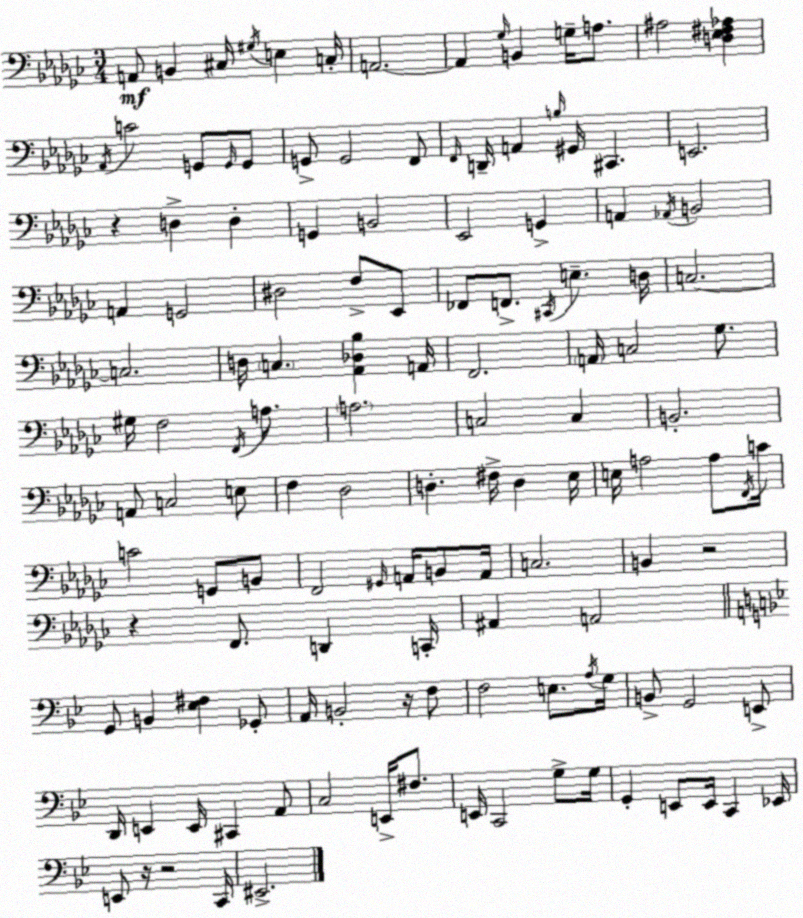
X:1
T:
M:3/4
L:1/8
K:Ebm clef=bass
!mf!=A,, =B,,2 ^C,/2 {/^G,/2} =E,2 .=C,/2 | =A,,6- | =A,,2 {G,/2} =B,,2 !tenuto!=G,/2 =A,3/2 | ^A,4 [=D,E,^F,_A,]2 |
{/A,,/2} =C4 =G,, {=G,,/2} =G,, | !accent!=G,, =G,,4 F,, | {F,,/2} !tenuto!=D,,/2 =A,,2 {=B,/2} ^G,,/2 ^C,,3 | =E,,6 |
z2 !accent!=D,2 .=D,2 | =G,,2 =B,,4 | E,,4 !accent!=G,,2 | =A,,2 {/_A,,/2} =B,,4 |
=A,,2 =G,,4 | ^D,4 !accent!F, E,, | _F,, !accent!=F,,3/2 {/^C,,/2} !tenuto!=E,3 =D,/2 | =C,6- |
=C,6 | =D,/2 =C,3 [A,,_D,B,]2 =A,,/2 | F,,6 | =A,,/2 =C,4 G,3/2 |
^G,/2 F,4 {/F,,/2} =A,3/2 | =A,6 | =C,4 =C,2 | .=B,,6 |
=A,, =C,4 =E, | F,2 D,4 | .=D,3 !accent!^F,/2 =D,2 E,/2 | =E,/2 =A,4 =A, {/F,,/2} =C/2 |
=C4 =G,, =B,, | F,,4 {^G,,/2} =A,,/2 =B,, =A,,/2 | =C,6 | =B,,2 z4 |
z2 F,,3/2 =D,,2 .=C,,/2 | ^A,,2 =A,,4 ||
K:Bb clef=bass
G,, =B,,2 [E,^F,]2 ._G,, | A,,/2 .=B,,4 z/2 F, | F,4 =E,3/2 {/A,/2} G,/2 | !accent!=B,, G,,4 !accent!=E,, |
D,,/2 =E,,2 =E,,/2 ^C,,2 A,, | C,4 !accent!=E,,/2 ^F,3/2 | =E,,/2 C,,4 !accent!G, G,/2 | .G,,2 =E,, =E,,/2 C,,2 _E,,/2 |
=E,, z/2 z4 C,,/2 | !accent!^E,,6 |]